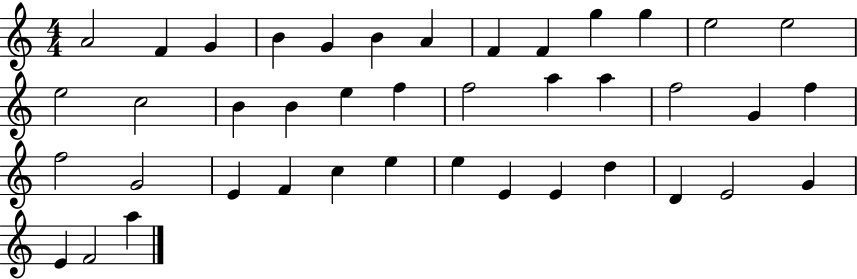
{
  \clef treble
  \numericTimeSignature
  \time 4/4
  \key c \major
  a'2 f'4 g'4 | b'4 g'4 b'4 a'4 | f'4 f'4 g''4 g''4 | e''2 e''2 | \break e''2 c''2 | b'4 b'4 e''4 f''4 | f''2 a''4 a''4 | f''2 g'4 f''4 | \break f''2 g'2 | e'4 f'4 c''4 e''4 | e''4 e'4 e'4 d''4 | d'4 e'2 g'4 | \break e'4 f'2 a''4 | \bar "|."
}